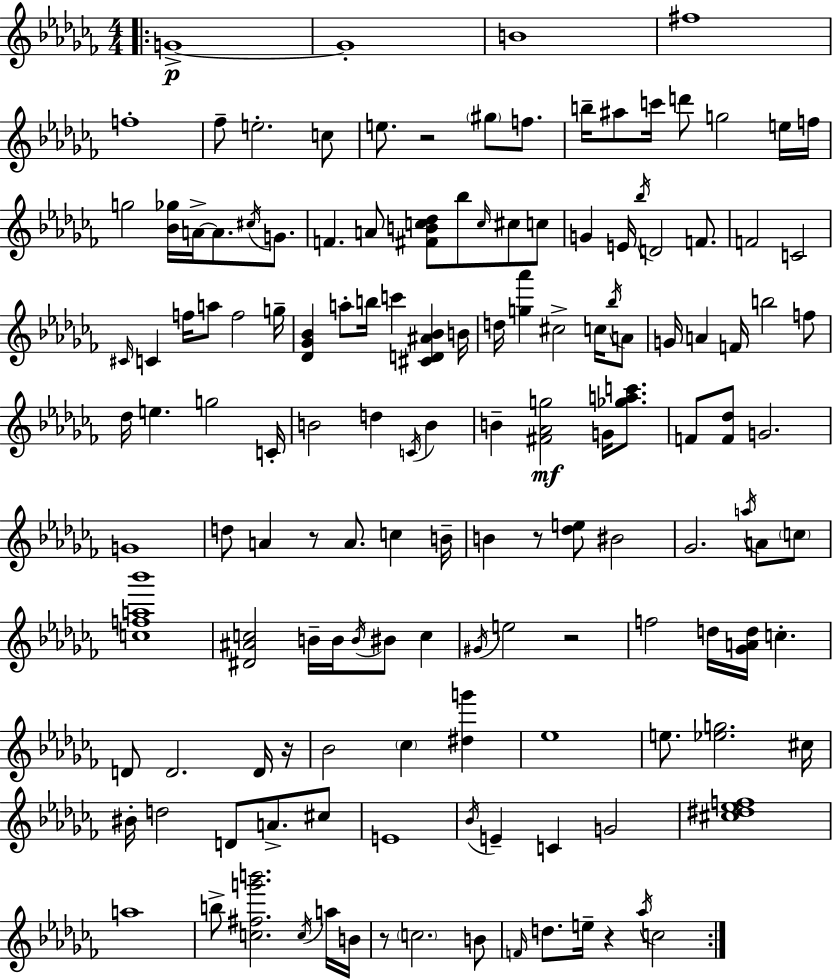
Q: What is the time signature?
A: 4/4